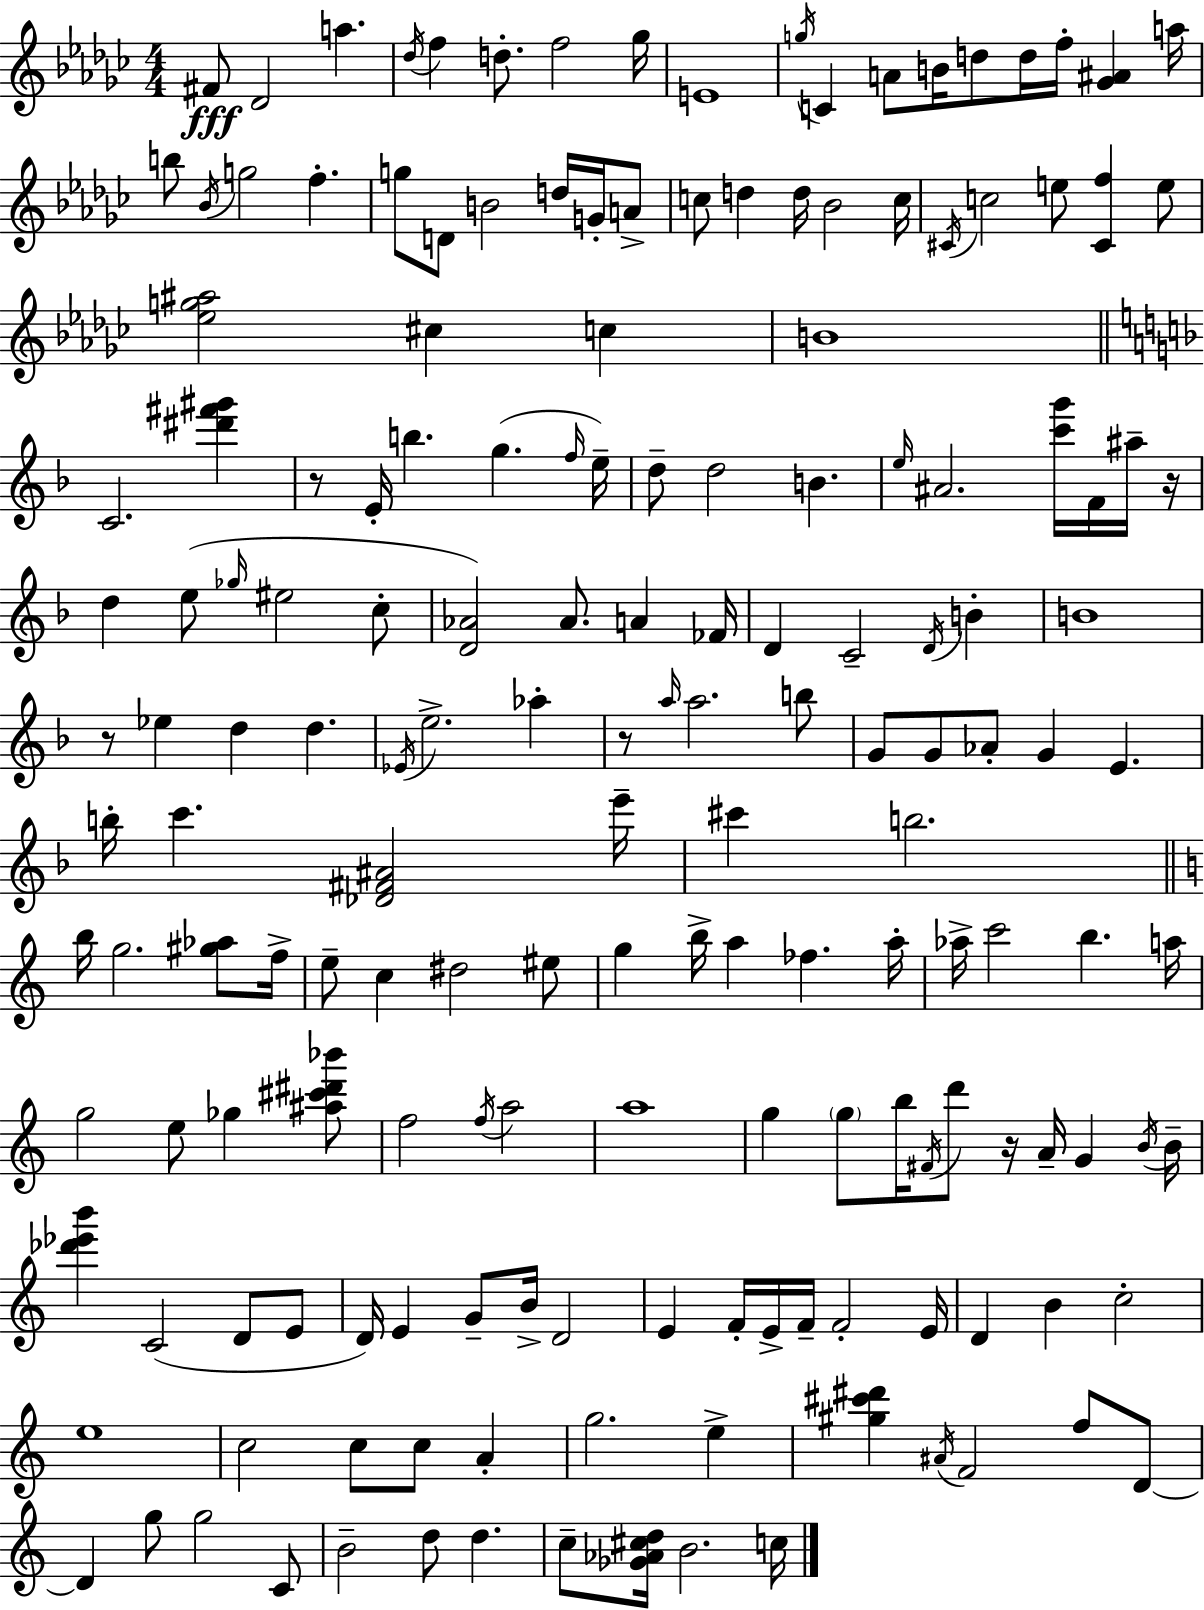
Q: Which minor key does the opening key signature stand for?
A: Eb minor